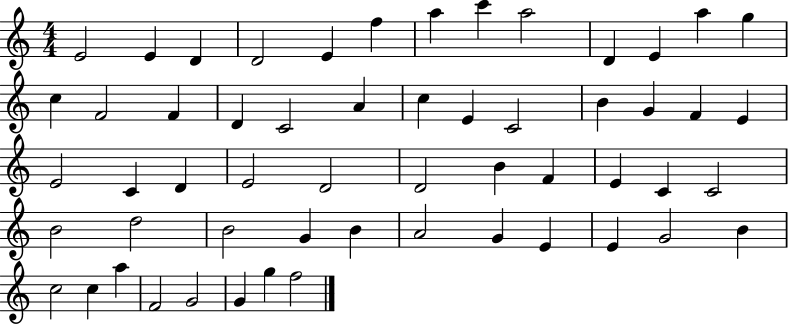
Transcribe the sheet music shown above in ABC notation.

X:1
T:
M:4/4
L:1/8
K:C
E4 E2 D2 | D4 E2 f2 | a2 c'2 a4 | D2 E2 a2 g2 |
c2 F4 F2 | D2 C4 A2 | c2 E2 C4 | B2 G2 F2 E2 |
E4 C2 D2 | E4 D4 | D4 B2 F2 | E2 C2 C4 |
B4 d4 | B4 G2 B2 | A4 G2 E2 | E2 G4 B2 |
c4 c2 a2 | F4 G4 | G2 g2 f4 |]